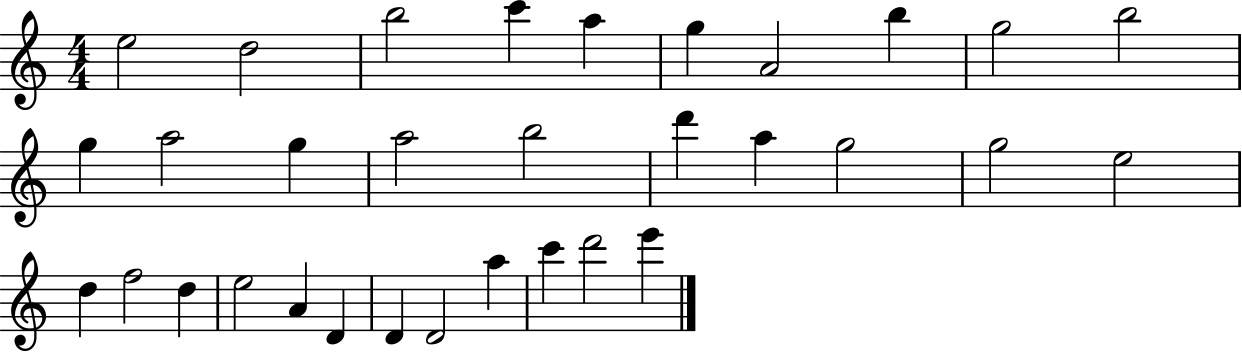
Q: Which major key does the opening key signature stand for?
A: C major